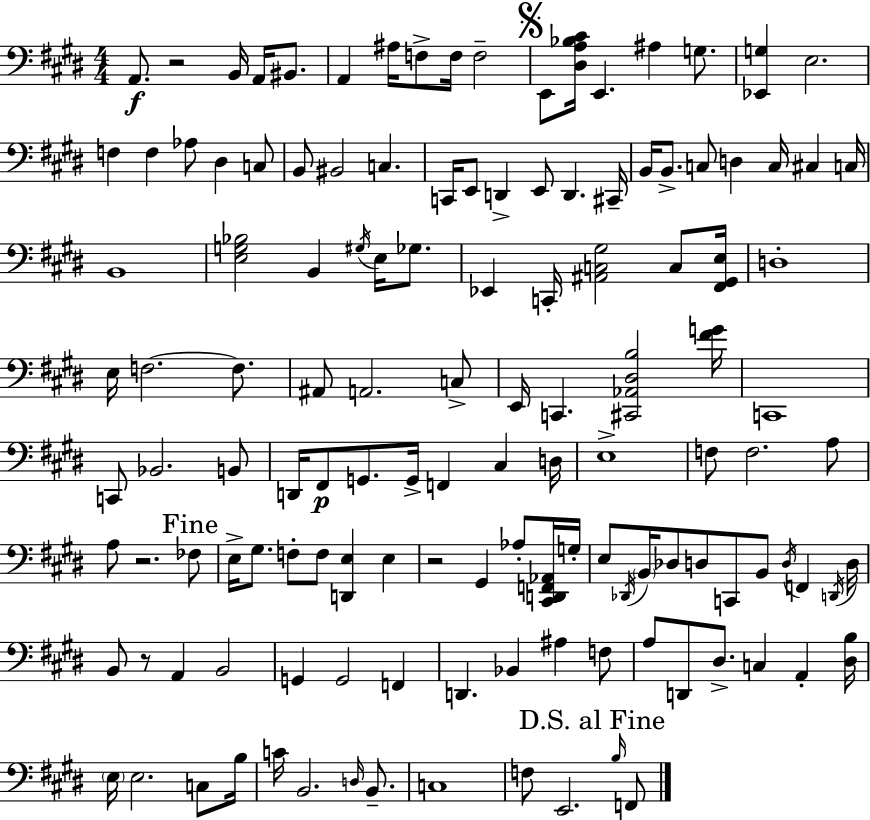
{
  \clef bass
  \numericTimeSignature
  \time 4/4
  \key e \major
  a,8.\f r2 b,16 a,16 bis,8. | a,4 ais16 f8-> f16 f2-- | \mark \markup { \musicglyph "scripts.segno" } e,8 <dis a bes cis'>16 e,4. ais4 g8. | <ees, g>4 e2. | \break f4 f4 aes8 dis4 c8 | b,8 bis,2 c4. | c,16 e,8 d,4-> e,8 d,4. cis,16-- | b,16 b,8.-> c8 d4 c16 cis4 c16 | \break b,1 | <e g bes>2 b,4 \acciaccatura { gis16 } e16 ges8. | ees,4 c,16-. <ais, c gis>2 c8 <fis, gis, e>16 | d1-. | \break e16 f2.~ f8. | ais,8 a,2. c8-> | e,16 c,4. <cis, aes, dis b>2 <fis' g'>16 | c,1 | \break c,8 bes,2. b,8 | d,16 fis,8\p g,8. g,16-> f,4 cis4 d16 | e1-> | f8 f2. a8 | \break a8 r2. fes8 | \once \override Score.RehearsalMark.break-visibility = #begin-of-line-invisible \once \override Score.RehearsalMark.self-alignment-X = #RIGHT \mark "Fine" e16-> gis8. f8-. f8 <d, e>4 e4 | r2 gis,4 aes8-. <cis, d, f, aes,>16 g16-. | e8 \acciaccatura { des,16 } \parenthesize b,16 des8 d8 c,8 b,8 \acciaccatura { d16 } f,4 \acciaccatura { d,16 } d16 | \break b,8 r8 a,4 b,2 | g,4 g,2 f,4 | d,4. bes,4 ais4 f8 | a8 d,8 dis8.-> c4 a,4-. <dis b>16 | \break \parenthesize e16 e2. c8 b16 | c'16 b,2. \grace { d16 } b,8.-- | c1 | f8 e,2. \grace { b16 } f,8 | \break \once \override Score.RehearsalMark.break-visibility = #begin-of-line-invisible \once \override Score.RehearsalMark.self-alignment-X = #RIGHT \mark "D.S. al Fine" \bar "|."
}